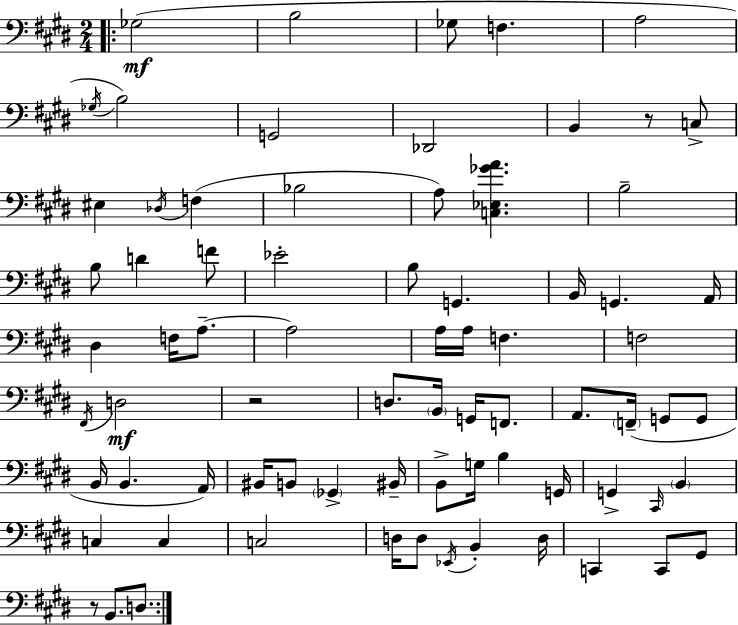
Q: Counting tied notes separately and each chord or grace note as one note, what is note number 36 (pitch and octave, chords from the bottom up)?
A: F#2